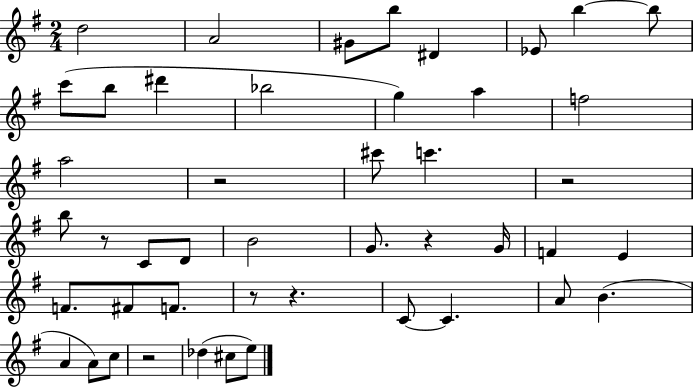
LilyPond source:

{
  \clef treble
  \numericTimeSignature
  \time 2/4
  \key g \major
  d''2 | a'2 | gis'8 b''8 dis'4 | ees'8 b''4~ b''8 | \break c'''8( b''8 dis'''4 | bes''2 | g''4) a''4 | f''2 | \break a''2 | r2 | cis'''8 c'''4. | r2 | \break b''8 r8 c'8 d'8 | b'2 | g'8. r4 g'16 | f'4 e'4 | \break f'8. fis'8 f'8. | r8 r4. | c'8~ c'4. | a'8 b'4.( | \break a'4 a'8) c''8 | r2 | des''4( cis''8 e''8) | \bar "|."
}